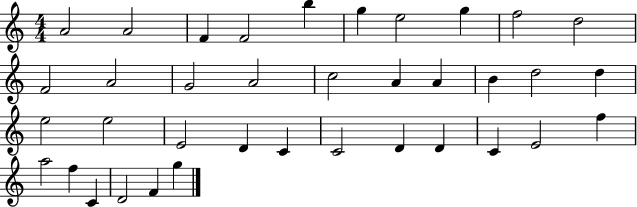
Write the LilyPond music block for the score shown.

{
  \clef treble
  \numericTimeSignature
  \time 4/4
  \key c \major
  a'2 a'2 | f'4 f'2 b''4 | g''4 e''2 g''4 | f''2 d''2 | \break f'2 a'2 | g'2 a'2 | c''2 a'4 a'4 | b'4 d''2 d''4 | \break e''2 e''2 | e'2 d'4 c'4 | c'2 d'4 d'4 | c'4 e'2 f''4 | \break a''2 f''4 c'4 | d'2 f'4 g''4 | \bar "|."
}